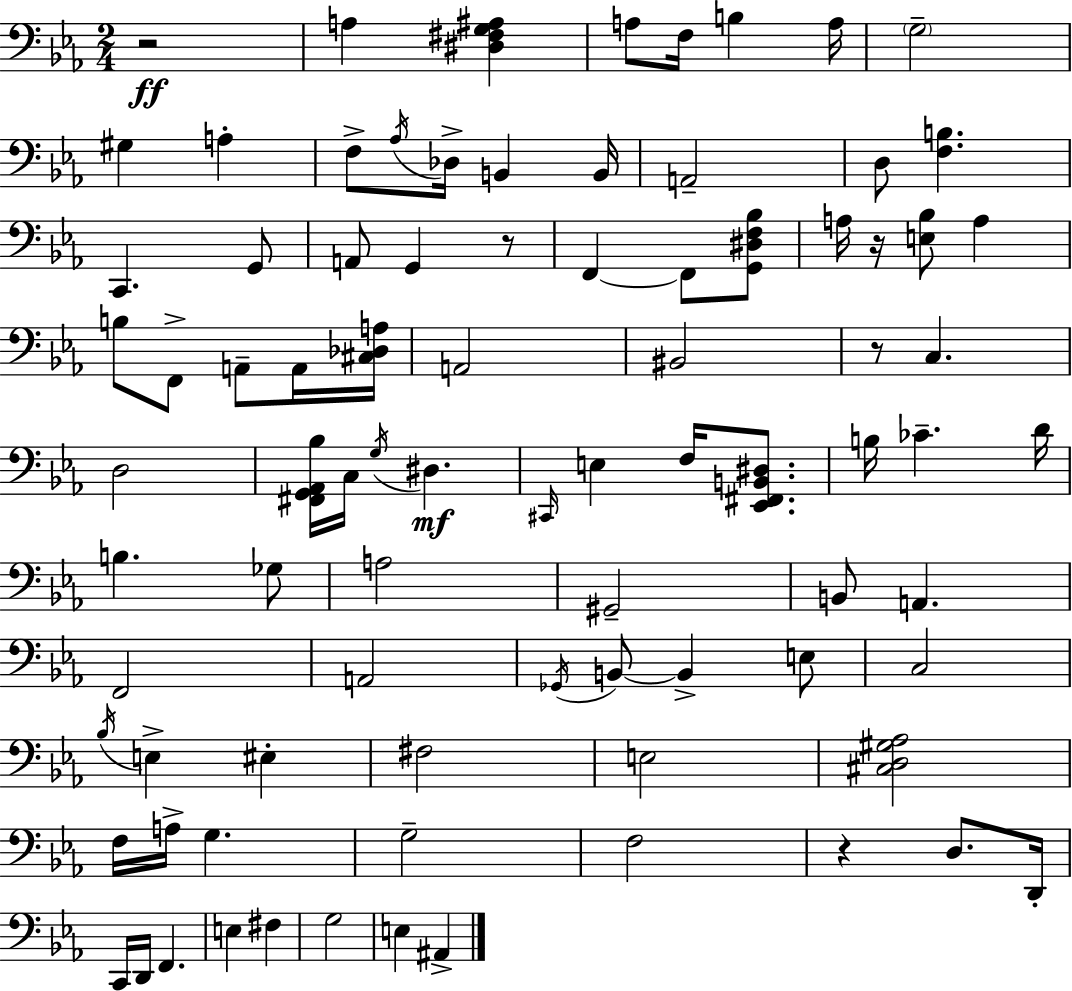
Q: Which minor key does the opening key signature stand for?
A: C minor